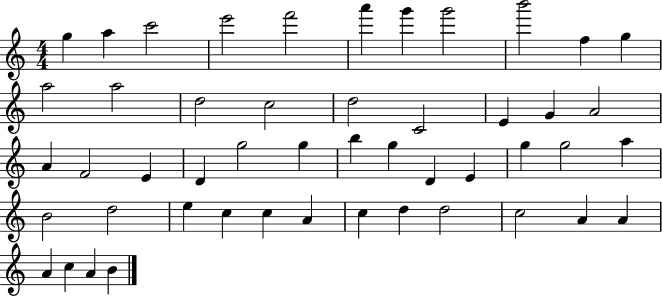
X:1
T:
M:4/4
L:1/8
K:C
g2 a2 c'4 | e'4 f'4 | a'2 g'2 g'4 | b'4 f2 g2 |
a4 a4 | d4 c4 | d4 C4 | E2 G2 A4 |
A2 F4 E2 | D2 g4 g2 | b2 g2 D2 E2 | g2 g4 a2 |
B4 d4 | e2 c2 c2 A2 | c2 d2 d4 | c4 A2 A2 |
A2 c2 A2 B2 |]